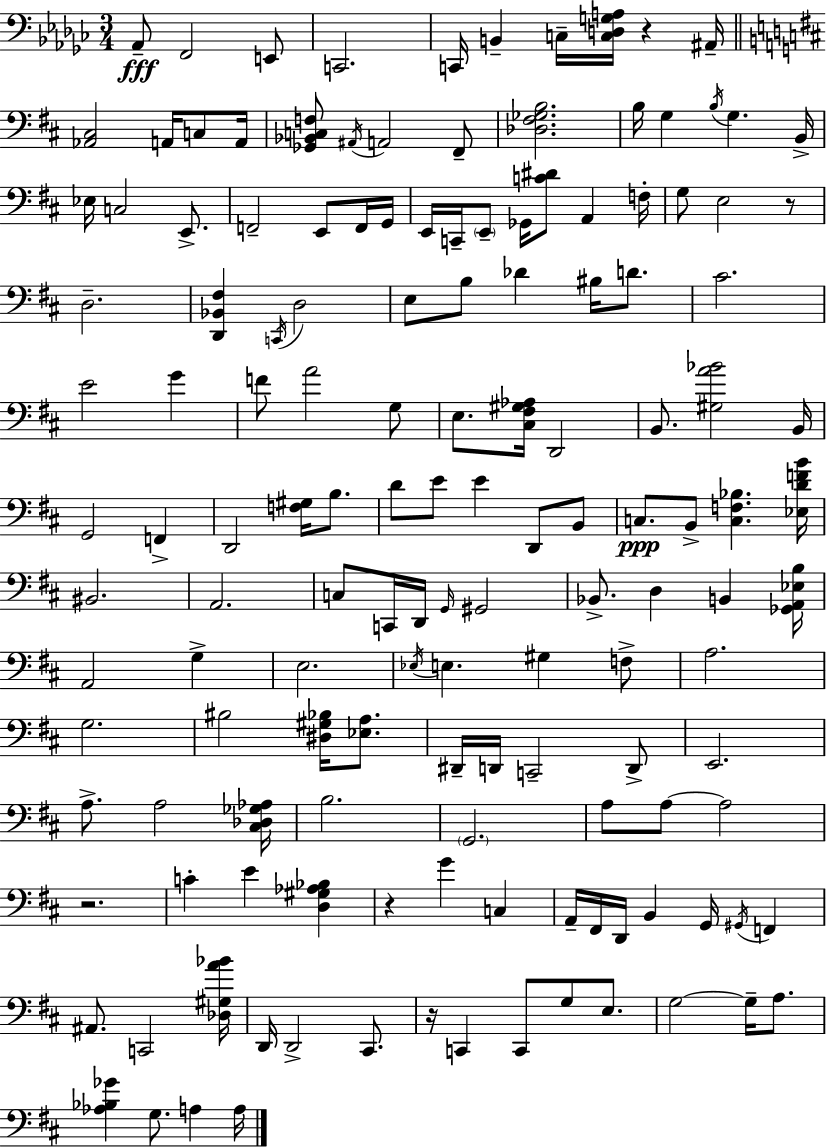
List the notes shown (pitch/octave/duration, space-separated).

Ab2/e F2/h E2/e C2/h. C2/s B2/q C3/s [C3,D3,G3,A3]/s R/q A#2/s [Ab2,C#3]/h A2/s C3/e A2/s [Gb2,Bb2,C3,F3]/e {A#2/s} A2/h F#2/e [Db3,F#3,Gb3,B3]/h. B3/s G3/q {B3/s} G3/q. B2/s Eb3/s C3/h E2/e. F2/h E2/e F2/s G2/s E2/s C2/s E2/e Gb2/s [C4,D#4]/e A2/q F3/s G3/e E3/h R/e D3/h. [D2,Bb2,F#3]/q {C2/s} D3/h E3/e B3/e Db4/q B#3/s D4/e. C#4/h. E4/h G4/q F4/e A4/h G3/e E3/e. [C#3,F#3,G#3,Ab3]/s D2/h B2/e. [G#3,A4,Bb4]/h B2/s G2/h F2/q D2/h [F3,G#3]/s B3/e. D4/e E4/e E4/q D2/e B2/e C3/e. B2/e [C3,F3,Bb3]/q. [Eb3,D4,F4,B4]/s B#2/h. A2/h. C3/e C2/s D2/s {G2/s} G#2/h Bb2/e. D3/q B2/q [Gb2,A2,Eb3,B3]/s A2/h G3/q E3/h. {Eb3/s} E3/q. G#3/q F3/e A3/h. G3/h. B#3/h [D#3,G#3,Bb3]/s [Eb3,A3]/e. D#2/s D2/s C2/h D2/e E2/h. A3/e. A3/h [C#3,Db3,Gb3,Ab3]/s B3/h. G2/h. A3/e A3/e A3/h R/h. C4/q E4/q [D3,G#3,Ab3,Bb3]/q R/q G4/q C3/q A2/s F#2/s D2/s B2/q G2/s {G#2/s} F2/q A#2/e. C2/h [Db3,G#3,A4,Bb4]/s D2/s D2/h C#2/e. R/s C2/q C2/e G3/e E3/e. G3/h G3/s A3/e. [Ab3,Bb3,Gb4]/q G3/e. A3/q A3/s